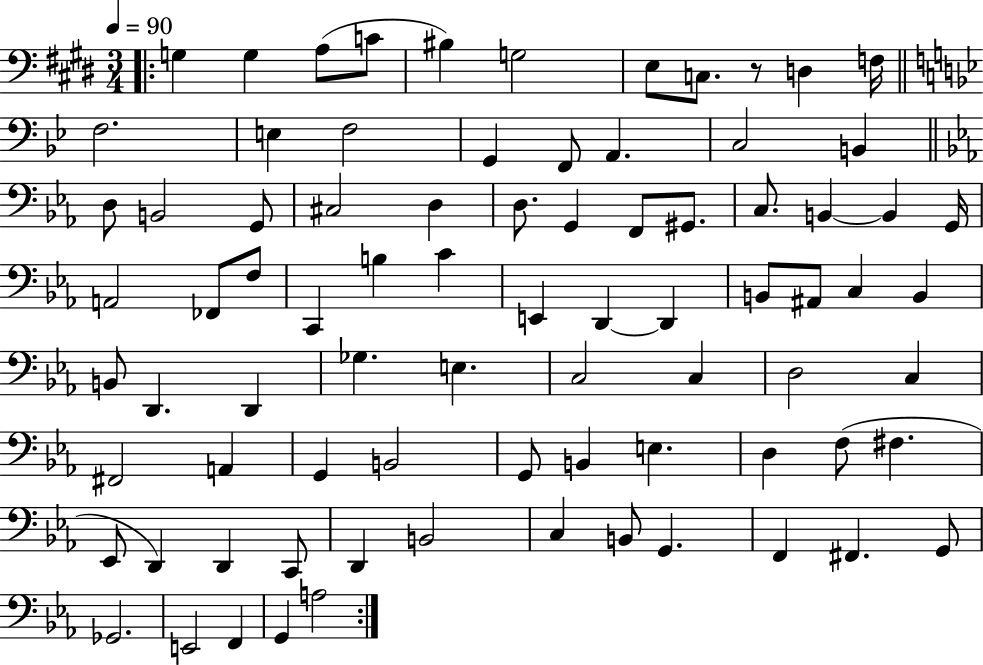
G3/q G3/q A3/e C4/e B#3/q G3/h E3/e C3/e. R/e D3/q F3/s F3/h. E3/q F3/h G2/q F2/e A2/q. C3/h B2/q D3/e B2/h G2/e C#3/h D3/q D3/e. G2/q F2/e G#2/e. C3/e. B2/q B2/q G2/s A2/h Fb2/e F3/e C2/q B3/q C4/q E2/q D2/q D2/q B2/e A#2/e C3/q B2/q B2/e D2/q. D2/q Gb3/q. E3/q. C3/h C3/q D3/h C3/q F#2/h A2/q G2/q B2/h G2/e B2/q E3/q. D3/q F3/e F#3/q. Eb2/e D2/q D2/q C2/e D2/q B2/h C3/q B2/e G2/q. F2/q F#2/q. G2/e Gb2/h. E2/h F2/q G2/q A3/h